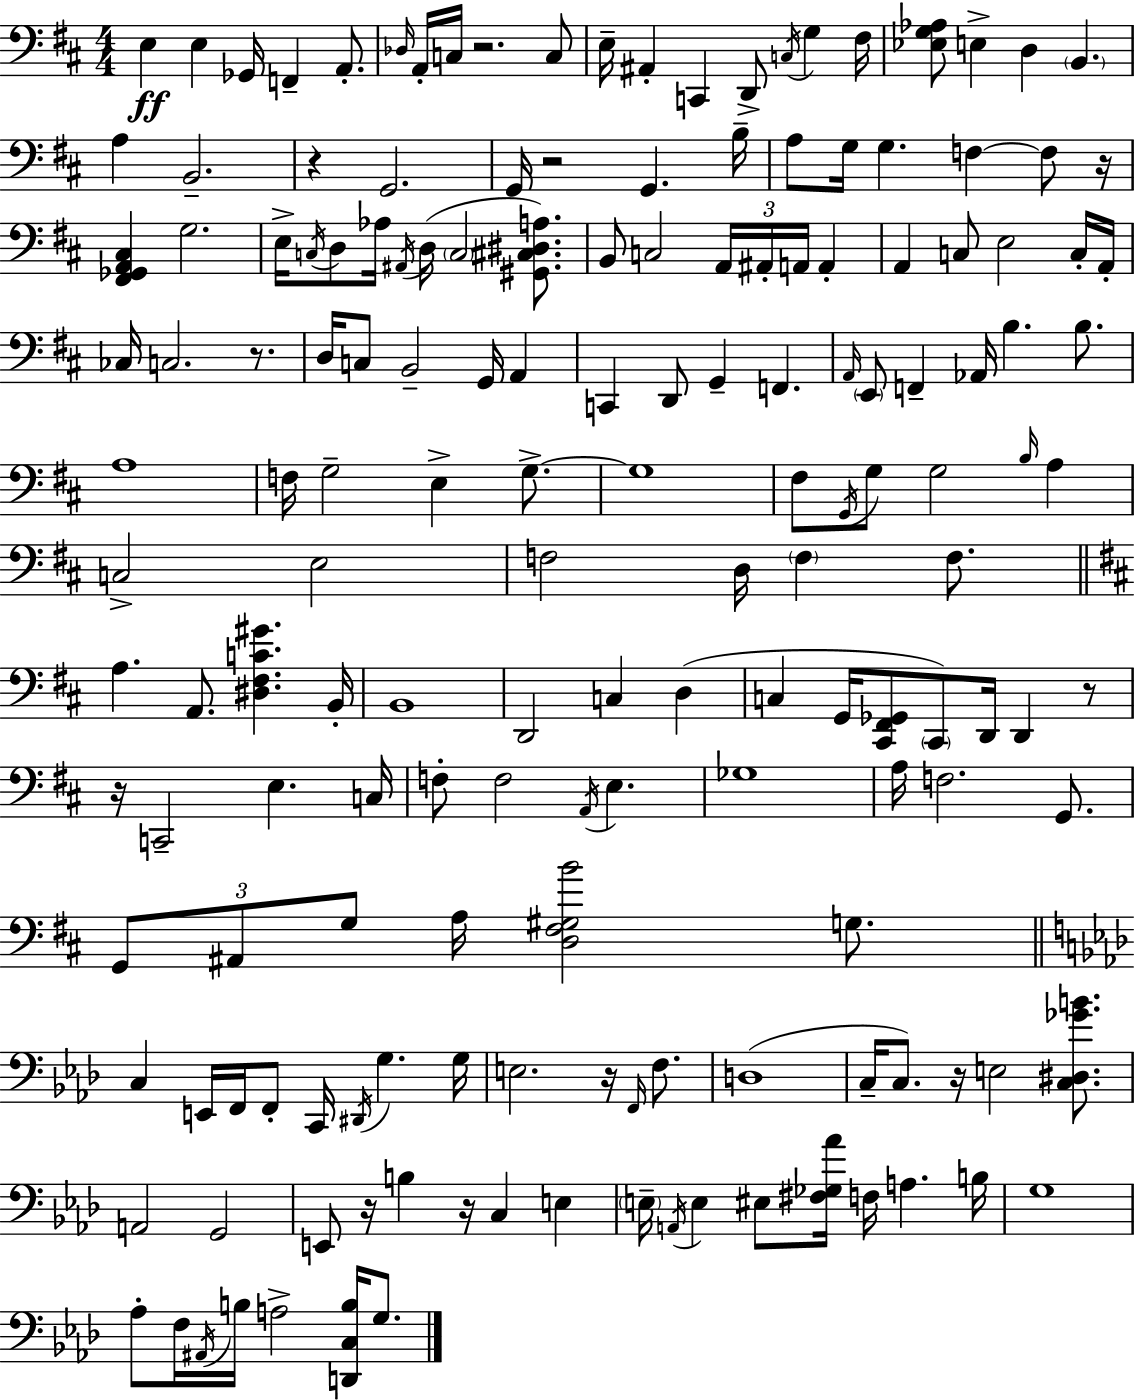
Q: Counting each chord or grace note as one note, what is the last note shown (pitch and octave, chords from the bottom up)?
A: G3